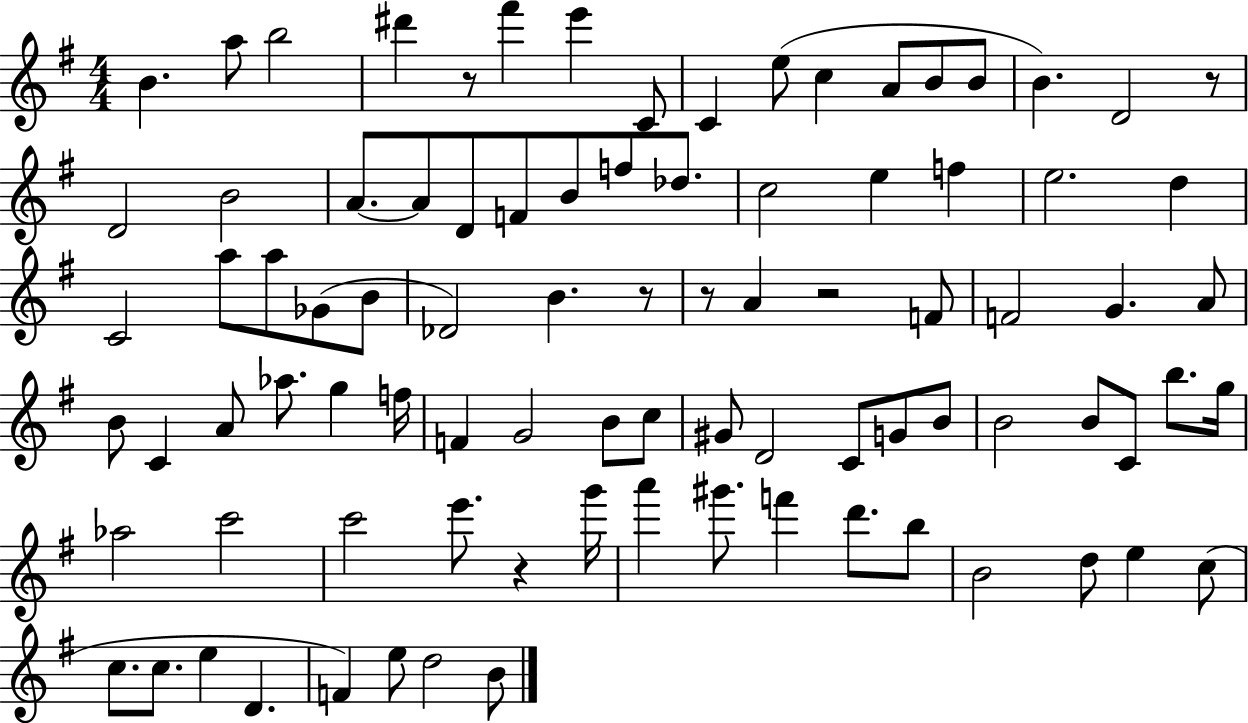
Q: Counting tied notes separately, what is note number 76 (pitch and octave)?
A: C5